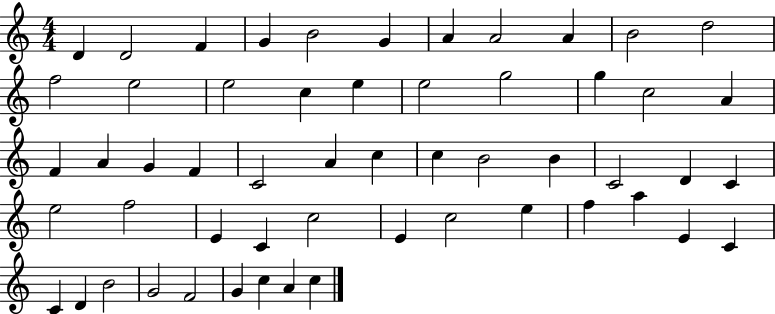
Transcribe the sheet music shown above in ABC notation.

X:1
T:
M:4/4
L:1/8
K:C
D2 D4 F2 | G2 B4 G2 | A2 A4 A2 | B4 d4 |
f4 e4 | e4 c2 e2 | e4 g4 | g2 c4 A2 |
F2 A2 G2 F2 | C4 A2 c2 | c2 B4 B2 | C4 D2 C2 |
e4 f4 | E2 C2 c4 | E2 c4 e2 | f2 a2 E2 C2 |
C2 D2 B4 | G4 F4 | G2 c2 A2 c2 |]